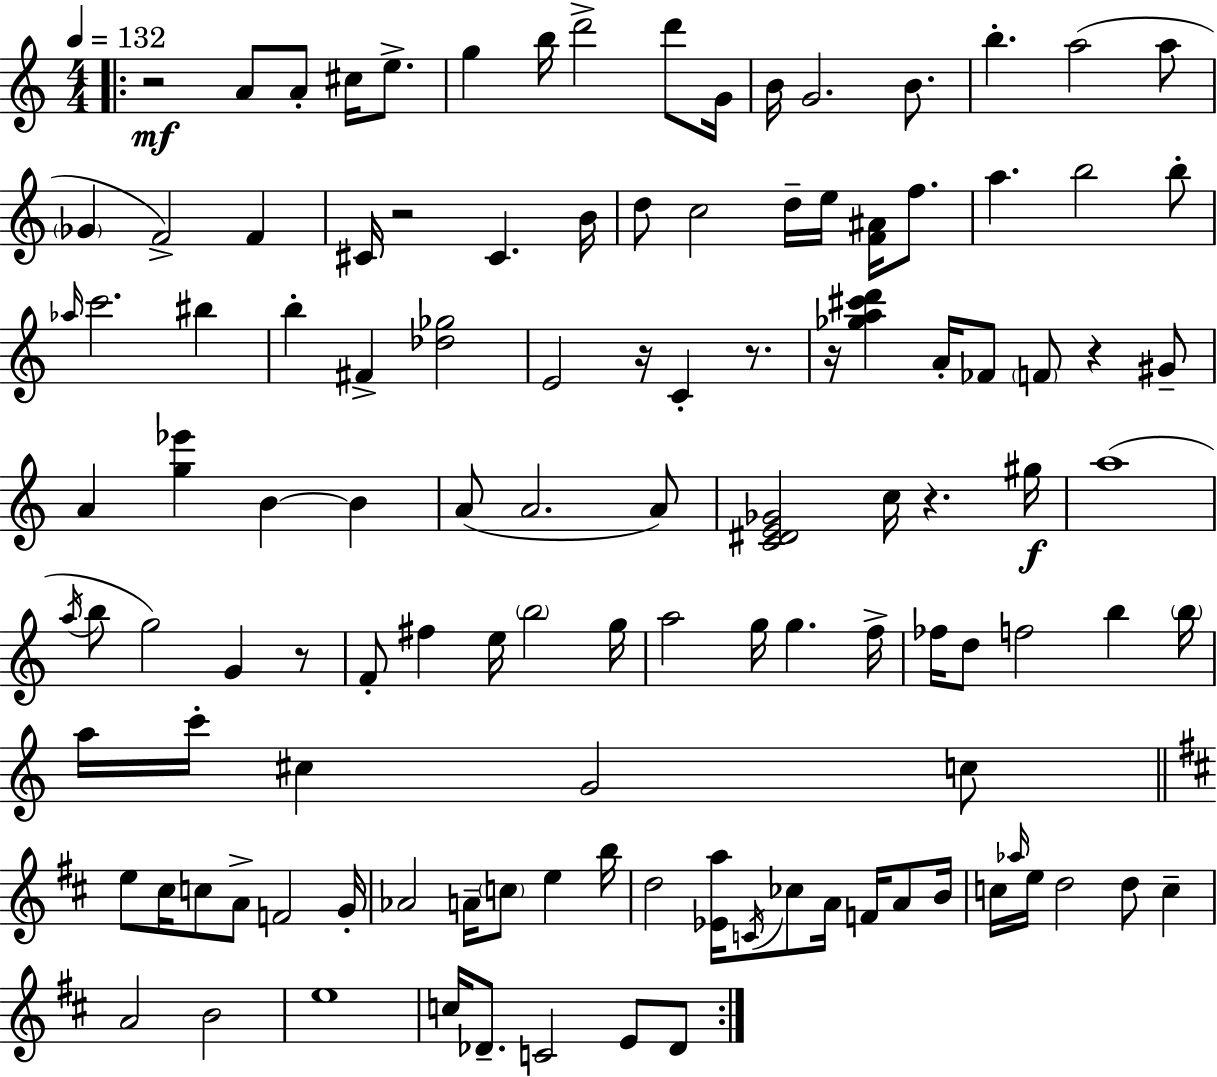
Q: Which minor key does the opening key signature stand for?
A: A minor